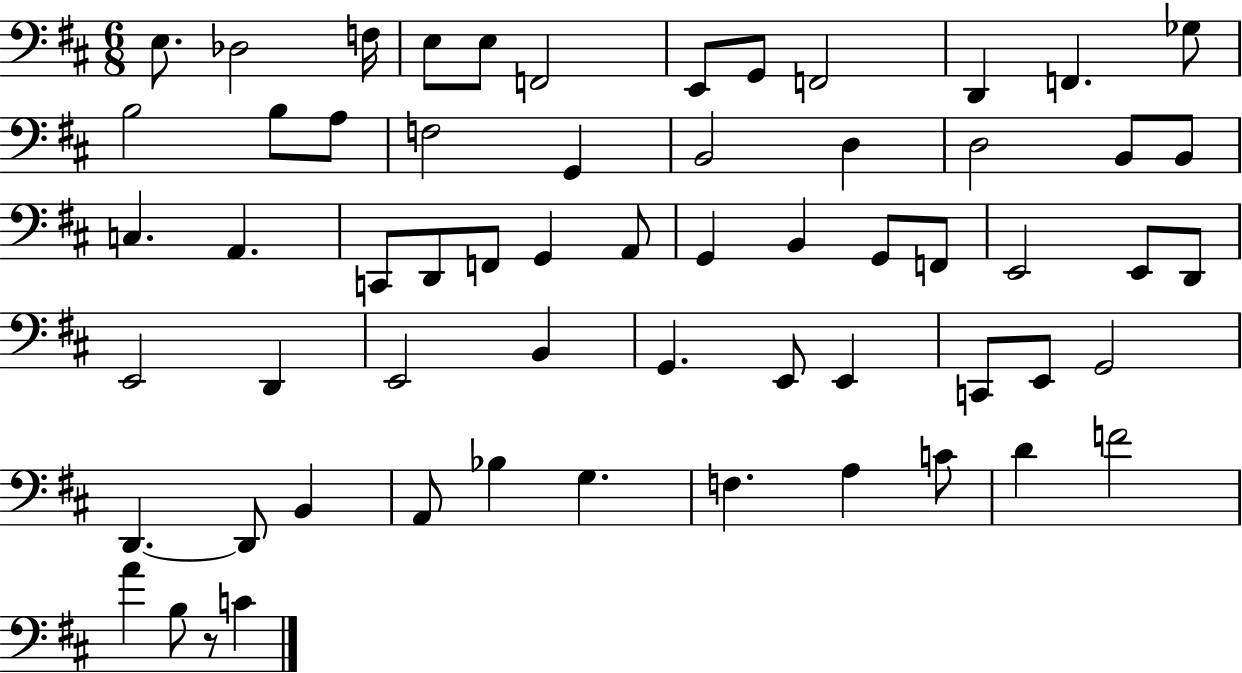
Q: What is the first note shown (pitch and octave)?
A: E3